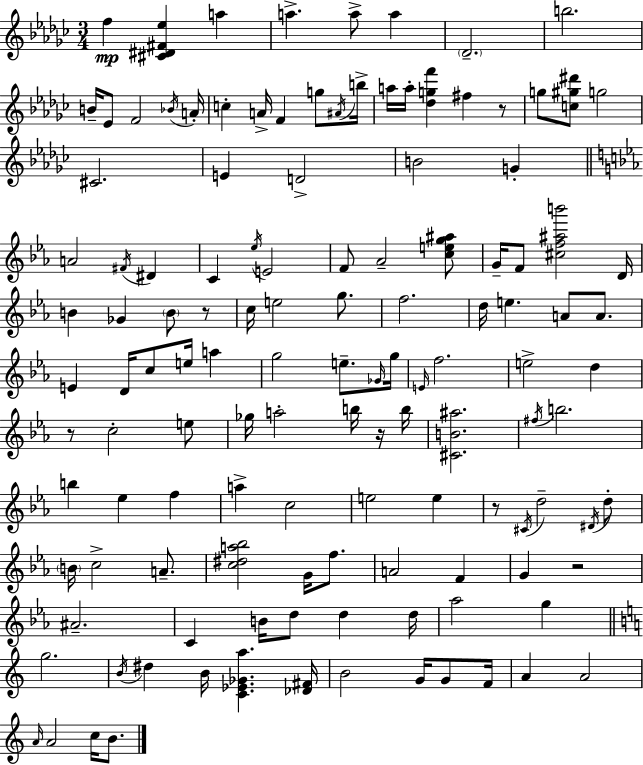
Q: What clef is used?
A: treble